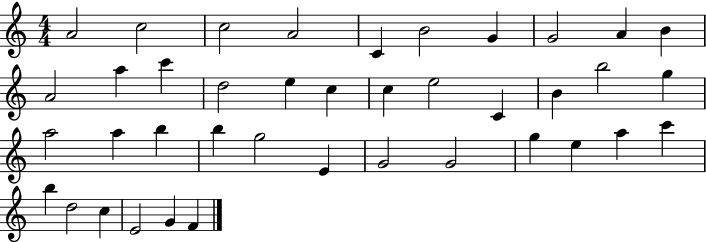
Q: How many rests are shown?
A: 0